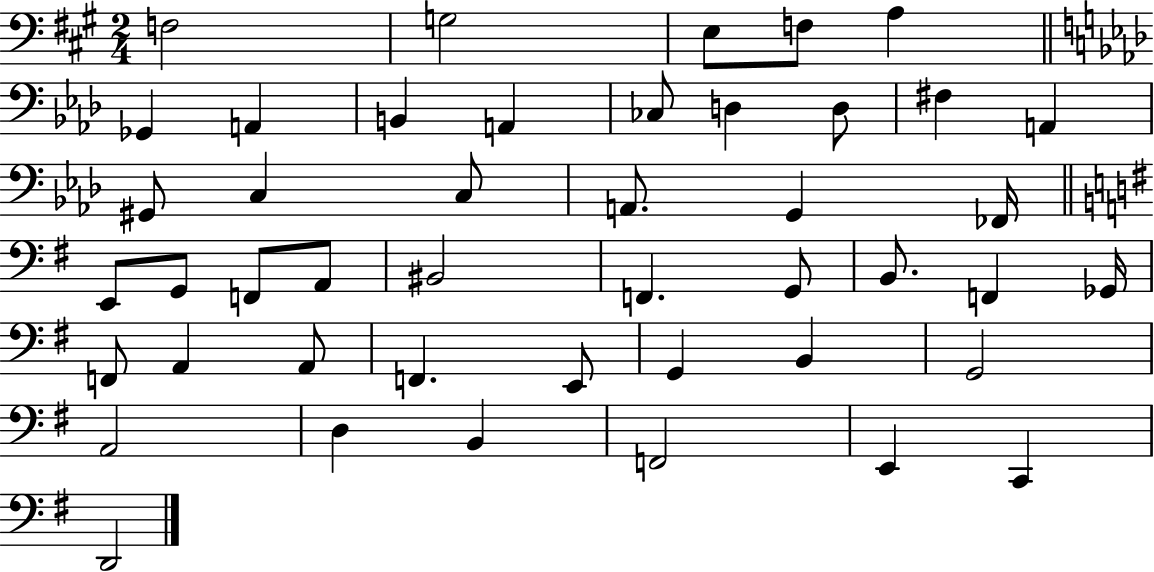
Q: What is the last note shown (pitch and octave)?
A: D2